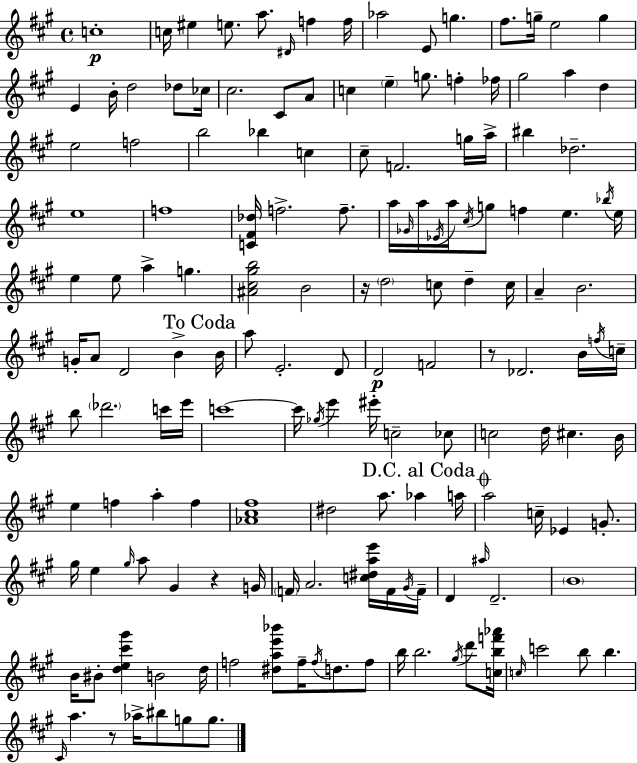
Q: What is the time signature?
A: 4/4